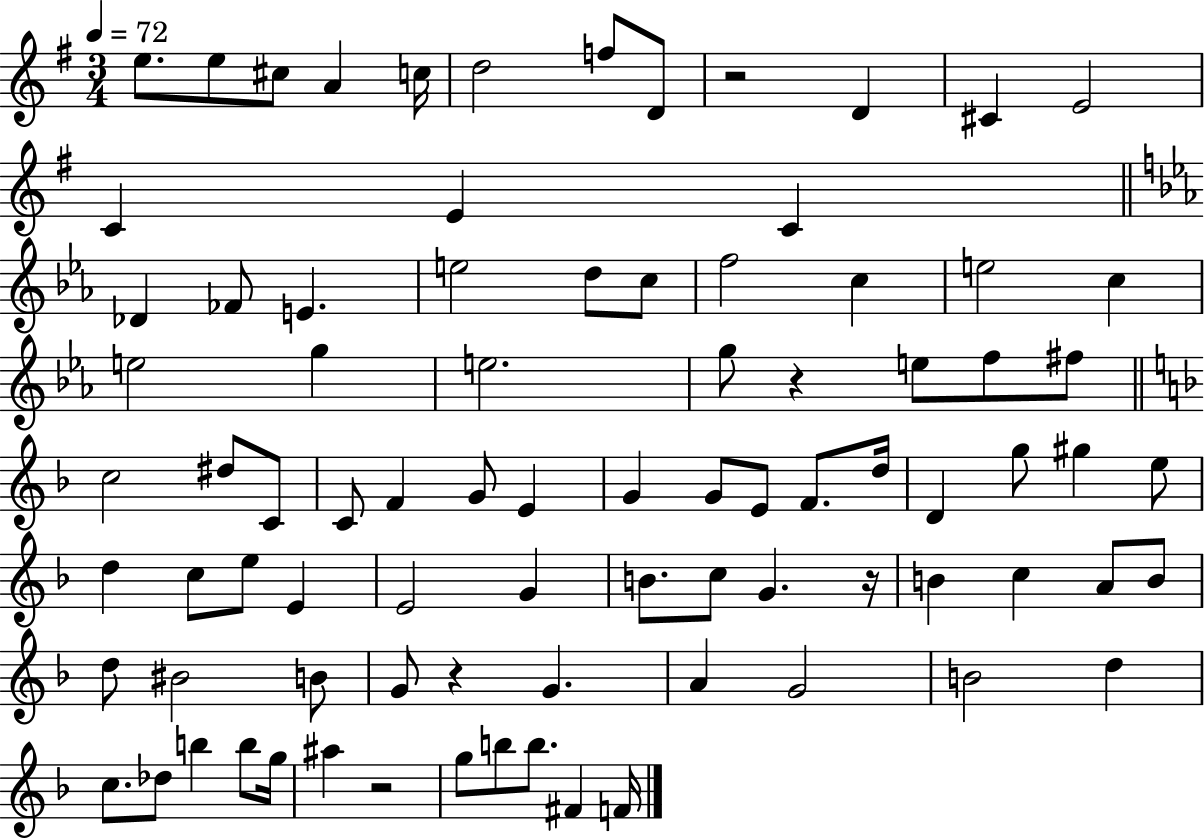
{
  \clef treble
  \numericTimeSignature
  \time 3/4
  \key g \major
  \tempo 4 = 72
  e''8. e''8 cis''8 a'4 c''16 | d''2 f''8 d'8 | r2 d'4 | cis'4 e'2 | \break c'4 e'4 c'4 | \bar "||" \break \key ees \major des'4 fes'8 e'4. | e''2 d''8 c''8 | f''2 c''4 | e''2 c''4 | \break e''2 g''4 | e''2. | g''8 r4 e''8 f''8 fis''8 | \bar "||" \break \key f \major c''2 dis''8 c'8 | c'8 f'4 g'8 e'4 | g'4 g'8 e'8 f'8. d''16 | d'4 g''8 gis''4 e''8 | \break d''4 c''8 e''8 e'4 | e'2 g'4 | b'8. c''8 g'4. r16 | b'4 c''4 a'8 b'8 | \break d''8 bis'2 b'8 | g'8 r4 g'4. | a'4 g'2 | b'2 d''4 | \break c''8. des''8 b''4 b''8 g''16 | ais''4 r2 | g''8 b''8 b''8. fis'4 f'16 | \bar "|."
}